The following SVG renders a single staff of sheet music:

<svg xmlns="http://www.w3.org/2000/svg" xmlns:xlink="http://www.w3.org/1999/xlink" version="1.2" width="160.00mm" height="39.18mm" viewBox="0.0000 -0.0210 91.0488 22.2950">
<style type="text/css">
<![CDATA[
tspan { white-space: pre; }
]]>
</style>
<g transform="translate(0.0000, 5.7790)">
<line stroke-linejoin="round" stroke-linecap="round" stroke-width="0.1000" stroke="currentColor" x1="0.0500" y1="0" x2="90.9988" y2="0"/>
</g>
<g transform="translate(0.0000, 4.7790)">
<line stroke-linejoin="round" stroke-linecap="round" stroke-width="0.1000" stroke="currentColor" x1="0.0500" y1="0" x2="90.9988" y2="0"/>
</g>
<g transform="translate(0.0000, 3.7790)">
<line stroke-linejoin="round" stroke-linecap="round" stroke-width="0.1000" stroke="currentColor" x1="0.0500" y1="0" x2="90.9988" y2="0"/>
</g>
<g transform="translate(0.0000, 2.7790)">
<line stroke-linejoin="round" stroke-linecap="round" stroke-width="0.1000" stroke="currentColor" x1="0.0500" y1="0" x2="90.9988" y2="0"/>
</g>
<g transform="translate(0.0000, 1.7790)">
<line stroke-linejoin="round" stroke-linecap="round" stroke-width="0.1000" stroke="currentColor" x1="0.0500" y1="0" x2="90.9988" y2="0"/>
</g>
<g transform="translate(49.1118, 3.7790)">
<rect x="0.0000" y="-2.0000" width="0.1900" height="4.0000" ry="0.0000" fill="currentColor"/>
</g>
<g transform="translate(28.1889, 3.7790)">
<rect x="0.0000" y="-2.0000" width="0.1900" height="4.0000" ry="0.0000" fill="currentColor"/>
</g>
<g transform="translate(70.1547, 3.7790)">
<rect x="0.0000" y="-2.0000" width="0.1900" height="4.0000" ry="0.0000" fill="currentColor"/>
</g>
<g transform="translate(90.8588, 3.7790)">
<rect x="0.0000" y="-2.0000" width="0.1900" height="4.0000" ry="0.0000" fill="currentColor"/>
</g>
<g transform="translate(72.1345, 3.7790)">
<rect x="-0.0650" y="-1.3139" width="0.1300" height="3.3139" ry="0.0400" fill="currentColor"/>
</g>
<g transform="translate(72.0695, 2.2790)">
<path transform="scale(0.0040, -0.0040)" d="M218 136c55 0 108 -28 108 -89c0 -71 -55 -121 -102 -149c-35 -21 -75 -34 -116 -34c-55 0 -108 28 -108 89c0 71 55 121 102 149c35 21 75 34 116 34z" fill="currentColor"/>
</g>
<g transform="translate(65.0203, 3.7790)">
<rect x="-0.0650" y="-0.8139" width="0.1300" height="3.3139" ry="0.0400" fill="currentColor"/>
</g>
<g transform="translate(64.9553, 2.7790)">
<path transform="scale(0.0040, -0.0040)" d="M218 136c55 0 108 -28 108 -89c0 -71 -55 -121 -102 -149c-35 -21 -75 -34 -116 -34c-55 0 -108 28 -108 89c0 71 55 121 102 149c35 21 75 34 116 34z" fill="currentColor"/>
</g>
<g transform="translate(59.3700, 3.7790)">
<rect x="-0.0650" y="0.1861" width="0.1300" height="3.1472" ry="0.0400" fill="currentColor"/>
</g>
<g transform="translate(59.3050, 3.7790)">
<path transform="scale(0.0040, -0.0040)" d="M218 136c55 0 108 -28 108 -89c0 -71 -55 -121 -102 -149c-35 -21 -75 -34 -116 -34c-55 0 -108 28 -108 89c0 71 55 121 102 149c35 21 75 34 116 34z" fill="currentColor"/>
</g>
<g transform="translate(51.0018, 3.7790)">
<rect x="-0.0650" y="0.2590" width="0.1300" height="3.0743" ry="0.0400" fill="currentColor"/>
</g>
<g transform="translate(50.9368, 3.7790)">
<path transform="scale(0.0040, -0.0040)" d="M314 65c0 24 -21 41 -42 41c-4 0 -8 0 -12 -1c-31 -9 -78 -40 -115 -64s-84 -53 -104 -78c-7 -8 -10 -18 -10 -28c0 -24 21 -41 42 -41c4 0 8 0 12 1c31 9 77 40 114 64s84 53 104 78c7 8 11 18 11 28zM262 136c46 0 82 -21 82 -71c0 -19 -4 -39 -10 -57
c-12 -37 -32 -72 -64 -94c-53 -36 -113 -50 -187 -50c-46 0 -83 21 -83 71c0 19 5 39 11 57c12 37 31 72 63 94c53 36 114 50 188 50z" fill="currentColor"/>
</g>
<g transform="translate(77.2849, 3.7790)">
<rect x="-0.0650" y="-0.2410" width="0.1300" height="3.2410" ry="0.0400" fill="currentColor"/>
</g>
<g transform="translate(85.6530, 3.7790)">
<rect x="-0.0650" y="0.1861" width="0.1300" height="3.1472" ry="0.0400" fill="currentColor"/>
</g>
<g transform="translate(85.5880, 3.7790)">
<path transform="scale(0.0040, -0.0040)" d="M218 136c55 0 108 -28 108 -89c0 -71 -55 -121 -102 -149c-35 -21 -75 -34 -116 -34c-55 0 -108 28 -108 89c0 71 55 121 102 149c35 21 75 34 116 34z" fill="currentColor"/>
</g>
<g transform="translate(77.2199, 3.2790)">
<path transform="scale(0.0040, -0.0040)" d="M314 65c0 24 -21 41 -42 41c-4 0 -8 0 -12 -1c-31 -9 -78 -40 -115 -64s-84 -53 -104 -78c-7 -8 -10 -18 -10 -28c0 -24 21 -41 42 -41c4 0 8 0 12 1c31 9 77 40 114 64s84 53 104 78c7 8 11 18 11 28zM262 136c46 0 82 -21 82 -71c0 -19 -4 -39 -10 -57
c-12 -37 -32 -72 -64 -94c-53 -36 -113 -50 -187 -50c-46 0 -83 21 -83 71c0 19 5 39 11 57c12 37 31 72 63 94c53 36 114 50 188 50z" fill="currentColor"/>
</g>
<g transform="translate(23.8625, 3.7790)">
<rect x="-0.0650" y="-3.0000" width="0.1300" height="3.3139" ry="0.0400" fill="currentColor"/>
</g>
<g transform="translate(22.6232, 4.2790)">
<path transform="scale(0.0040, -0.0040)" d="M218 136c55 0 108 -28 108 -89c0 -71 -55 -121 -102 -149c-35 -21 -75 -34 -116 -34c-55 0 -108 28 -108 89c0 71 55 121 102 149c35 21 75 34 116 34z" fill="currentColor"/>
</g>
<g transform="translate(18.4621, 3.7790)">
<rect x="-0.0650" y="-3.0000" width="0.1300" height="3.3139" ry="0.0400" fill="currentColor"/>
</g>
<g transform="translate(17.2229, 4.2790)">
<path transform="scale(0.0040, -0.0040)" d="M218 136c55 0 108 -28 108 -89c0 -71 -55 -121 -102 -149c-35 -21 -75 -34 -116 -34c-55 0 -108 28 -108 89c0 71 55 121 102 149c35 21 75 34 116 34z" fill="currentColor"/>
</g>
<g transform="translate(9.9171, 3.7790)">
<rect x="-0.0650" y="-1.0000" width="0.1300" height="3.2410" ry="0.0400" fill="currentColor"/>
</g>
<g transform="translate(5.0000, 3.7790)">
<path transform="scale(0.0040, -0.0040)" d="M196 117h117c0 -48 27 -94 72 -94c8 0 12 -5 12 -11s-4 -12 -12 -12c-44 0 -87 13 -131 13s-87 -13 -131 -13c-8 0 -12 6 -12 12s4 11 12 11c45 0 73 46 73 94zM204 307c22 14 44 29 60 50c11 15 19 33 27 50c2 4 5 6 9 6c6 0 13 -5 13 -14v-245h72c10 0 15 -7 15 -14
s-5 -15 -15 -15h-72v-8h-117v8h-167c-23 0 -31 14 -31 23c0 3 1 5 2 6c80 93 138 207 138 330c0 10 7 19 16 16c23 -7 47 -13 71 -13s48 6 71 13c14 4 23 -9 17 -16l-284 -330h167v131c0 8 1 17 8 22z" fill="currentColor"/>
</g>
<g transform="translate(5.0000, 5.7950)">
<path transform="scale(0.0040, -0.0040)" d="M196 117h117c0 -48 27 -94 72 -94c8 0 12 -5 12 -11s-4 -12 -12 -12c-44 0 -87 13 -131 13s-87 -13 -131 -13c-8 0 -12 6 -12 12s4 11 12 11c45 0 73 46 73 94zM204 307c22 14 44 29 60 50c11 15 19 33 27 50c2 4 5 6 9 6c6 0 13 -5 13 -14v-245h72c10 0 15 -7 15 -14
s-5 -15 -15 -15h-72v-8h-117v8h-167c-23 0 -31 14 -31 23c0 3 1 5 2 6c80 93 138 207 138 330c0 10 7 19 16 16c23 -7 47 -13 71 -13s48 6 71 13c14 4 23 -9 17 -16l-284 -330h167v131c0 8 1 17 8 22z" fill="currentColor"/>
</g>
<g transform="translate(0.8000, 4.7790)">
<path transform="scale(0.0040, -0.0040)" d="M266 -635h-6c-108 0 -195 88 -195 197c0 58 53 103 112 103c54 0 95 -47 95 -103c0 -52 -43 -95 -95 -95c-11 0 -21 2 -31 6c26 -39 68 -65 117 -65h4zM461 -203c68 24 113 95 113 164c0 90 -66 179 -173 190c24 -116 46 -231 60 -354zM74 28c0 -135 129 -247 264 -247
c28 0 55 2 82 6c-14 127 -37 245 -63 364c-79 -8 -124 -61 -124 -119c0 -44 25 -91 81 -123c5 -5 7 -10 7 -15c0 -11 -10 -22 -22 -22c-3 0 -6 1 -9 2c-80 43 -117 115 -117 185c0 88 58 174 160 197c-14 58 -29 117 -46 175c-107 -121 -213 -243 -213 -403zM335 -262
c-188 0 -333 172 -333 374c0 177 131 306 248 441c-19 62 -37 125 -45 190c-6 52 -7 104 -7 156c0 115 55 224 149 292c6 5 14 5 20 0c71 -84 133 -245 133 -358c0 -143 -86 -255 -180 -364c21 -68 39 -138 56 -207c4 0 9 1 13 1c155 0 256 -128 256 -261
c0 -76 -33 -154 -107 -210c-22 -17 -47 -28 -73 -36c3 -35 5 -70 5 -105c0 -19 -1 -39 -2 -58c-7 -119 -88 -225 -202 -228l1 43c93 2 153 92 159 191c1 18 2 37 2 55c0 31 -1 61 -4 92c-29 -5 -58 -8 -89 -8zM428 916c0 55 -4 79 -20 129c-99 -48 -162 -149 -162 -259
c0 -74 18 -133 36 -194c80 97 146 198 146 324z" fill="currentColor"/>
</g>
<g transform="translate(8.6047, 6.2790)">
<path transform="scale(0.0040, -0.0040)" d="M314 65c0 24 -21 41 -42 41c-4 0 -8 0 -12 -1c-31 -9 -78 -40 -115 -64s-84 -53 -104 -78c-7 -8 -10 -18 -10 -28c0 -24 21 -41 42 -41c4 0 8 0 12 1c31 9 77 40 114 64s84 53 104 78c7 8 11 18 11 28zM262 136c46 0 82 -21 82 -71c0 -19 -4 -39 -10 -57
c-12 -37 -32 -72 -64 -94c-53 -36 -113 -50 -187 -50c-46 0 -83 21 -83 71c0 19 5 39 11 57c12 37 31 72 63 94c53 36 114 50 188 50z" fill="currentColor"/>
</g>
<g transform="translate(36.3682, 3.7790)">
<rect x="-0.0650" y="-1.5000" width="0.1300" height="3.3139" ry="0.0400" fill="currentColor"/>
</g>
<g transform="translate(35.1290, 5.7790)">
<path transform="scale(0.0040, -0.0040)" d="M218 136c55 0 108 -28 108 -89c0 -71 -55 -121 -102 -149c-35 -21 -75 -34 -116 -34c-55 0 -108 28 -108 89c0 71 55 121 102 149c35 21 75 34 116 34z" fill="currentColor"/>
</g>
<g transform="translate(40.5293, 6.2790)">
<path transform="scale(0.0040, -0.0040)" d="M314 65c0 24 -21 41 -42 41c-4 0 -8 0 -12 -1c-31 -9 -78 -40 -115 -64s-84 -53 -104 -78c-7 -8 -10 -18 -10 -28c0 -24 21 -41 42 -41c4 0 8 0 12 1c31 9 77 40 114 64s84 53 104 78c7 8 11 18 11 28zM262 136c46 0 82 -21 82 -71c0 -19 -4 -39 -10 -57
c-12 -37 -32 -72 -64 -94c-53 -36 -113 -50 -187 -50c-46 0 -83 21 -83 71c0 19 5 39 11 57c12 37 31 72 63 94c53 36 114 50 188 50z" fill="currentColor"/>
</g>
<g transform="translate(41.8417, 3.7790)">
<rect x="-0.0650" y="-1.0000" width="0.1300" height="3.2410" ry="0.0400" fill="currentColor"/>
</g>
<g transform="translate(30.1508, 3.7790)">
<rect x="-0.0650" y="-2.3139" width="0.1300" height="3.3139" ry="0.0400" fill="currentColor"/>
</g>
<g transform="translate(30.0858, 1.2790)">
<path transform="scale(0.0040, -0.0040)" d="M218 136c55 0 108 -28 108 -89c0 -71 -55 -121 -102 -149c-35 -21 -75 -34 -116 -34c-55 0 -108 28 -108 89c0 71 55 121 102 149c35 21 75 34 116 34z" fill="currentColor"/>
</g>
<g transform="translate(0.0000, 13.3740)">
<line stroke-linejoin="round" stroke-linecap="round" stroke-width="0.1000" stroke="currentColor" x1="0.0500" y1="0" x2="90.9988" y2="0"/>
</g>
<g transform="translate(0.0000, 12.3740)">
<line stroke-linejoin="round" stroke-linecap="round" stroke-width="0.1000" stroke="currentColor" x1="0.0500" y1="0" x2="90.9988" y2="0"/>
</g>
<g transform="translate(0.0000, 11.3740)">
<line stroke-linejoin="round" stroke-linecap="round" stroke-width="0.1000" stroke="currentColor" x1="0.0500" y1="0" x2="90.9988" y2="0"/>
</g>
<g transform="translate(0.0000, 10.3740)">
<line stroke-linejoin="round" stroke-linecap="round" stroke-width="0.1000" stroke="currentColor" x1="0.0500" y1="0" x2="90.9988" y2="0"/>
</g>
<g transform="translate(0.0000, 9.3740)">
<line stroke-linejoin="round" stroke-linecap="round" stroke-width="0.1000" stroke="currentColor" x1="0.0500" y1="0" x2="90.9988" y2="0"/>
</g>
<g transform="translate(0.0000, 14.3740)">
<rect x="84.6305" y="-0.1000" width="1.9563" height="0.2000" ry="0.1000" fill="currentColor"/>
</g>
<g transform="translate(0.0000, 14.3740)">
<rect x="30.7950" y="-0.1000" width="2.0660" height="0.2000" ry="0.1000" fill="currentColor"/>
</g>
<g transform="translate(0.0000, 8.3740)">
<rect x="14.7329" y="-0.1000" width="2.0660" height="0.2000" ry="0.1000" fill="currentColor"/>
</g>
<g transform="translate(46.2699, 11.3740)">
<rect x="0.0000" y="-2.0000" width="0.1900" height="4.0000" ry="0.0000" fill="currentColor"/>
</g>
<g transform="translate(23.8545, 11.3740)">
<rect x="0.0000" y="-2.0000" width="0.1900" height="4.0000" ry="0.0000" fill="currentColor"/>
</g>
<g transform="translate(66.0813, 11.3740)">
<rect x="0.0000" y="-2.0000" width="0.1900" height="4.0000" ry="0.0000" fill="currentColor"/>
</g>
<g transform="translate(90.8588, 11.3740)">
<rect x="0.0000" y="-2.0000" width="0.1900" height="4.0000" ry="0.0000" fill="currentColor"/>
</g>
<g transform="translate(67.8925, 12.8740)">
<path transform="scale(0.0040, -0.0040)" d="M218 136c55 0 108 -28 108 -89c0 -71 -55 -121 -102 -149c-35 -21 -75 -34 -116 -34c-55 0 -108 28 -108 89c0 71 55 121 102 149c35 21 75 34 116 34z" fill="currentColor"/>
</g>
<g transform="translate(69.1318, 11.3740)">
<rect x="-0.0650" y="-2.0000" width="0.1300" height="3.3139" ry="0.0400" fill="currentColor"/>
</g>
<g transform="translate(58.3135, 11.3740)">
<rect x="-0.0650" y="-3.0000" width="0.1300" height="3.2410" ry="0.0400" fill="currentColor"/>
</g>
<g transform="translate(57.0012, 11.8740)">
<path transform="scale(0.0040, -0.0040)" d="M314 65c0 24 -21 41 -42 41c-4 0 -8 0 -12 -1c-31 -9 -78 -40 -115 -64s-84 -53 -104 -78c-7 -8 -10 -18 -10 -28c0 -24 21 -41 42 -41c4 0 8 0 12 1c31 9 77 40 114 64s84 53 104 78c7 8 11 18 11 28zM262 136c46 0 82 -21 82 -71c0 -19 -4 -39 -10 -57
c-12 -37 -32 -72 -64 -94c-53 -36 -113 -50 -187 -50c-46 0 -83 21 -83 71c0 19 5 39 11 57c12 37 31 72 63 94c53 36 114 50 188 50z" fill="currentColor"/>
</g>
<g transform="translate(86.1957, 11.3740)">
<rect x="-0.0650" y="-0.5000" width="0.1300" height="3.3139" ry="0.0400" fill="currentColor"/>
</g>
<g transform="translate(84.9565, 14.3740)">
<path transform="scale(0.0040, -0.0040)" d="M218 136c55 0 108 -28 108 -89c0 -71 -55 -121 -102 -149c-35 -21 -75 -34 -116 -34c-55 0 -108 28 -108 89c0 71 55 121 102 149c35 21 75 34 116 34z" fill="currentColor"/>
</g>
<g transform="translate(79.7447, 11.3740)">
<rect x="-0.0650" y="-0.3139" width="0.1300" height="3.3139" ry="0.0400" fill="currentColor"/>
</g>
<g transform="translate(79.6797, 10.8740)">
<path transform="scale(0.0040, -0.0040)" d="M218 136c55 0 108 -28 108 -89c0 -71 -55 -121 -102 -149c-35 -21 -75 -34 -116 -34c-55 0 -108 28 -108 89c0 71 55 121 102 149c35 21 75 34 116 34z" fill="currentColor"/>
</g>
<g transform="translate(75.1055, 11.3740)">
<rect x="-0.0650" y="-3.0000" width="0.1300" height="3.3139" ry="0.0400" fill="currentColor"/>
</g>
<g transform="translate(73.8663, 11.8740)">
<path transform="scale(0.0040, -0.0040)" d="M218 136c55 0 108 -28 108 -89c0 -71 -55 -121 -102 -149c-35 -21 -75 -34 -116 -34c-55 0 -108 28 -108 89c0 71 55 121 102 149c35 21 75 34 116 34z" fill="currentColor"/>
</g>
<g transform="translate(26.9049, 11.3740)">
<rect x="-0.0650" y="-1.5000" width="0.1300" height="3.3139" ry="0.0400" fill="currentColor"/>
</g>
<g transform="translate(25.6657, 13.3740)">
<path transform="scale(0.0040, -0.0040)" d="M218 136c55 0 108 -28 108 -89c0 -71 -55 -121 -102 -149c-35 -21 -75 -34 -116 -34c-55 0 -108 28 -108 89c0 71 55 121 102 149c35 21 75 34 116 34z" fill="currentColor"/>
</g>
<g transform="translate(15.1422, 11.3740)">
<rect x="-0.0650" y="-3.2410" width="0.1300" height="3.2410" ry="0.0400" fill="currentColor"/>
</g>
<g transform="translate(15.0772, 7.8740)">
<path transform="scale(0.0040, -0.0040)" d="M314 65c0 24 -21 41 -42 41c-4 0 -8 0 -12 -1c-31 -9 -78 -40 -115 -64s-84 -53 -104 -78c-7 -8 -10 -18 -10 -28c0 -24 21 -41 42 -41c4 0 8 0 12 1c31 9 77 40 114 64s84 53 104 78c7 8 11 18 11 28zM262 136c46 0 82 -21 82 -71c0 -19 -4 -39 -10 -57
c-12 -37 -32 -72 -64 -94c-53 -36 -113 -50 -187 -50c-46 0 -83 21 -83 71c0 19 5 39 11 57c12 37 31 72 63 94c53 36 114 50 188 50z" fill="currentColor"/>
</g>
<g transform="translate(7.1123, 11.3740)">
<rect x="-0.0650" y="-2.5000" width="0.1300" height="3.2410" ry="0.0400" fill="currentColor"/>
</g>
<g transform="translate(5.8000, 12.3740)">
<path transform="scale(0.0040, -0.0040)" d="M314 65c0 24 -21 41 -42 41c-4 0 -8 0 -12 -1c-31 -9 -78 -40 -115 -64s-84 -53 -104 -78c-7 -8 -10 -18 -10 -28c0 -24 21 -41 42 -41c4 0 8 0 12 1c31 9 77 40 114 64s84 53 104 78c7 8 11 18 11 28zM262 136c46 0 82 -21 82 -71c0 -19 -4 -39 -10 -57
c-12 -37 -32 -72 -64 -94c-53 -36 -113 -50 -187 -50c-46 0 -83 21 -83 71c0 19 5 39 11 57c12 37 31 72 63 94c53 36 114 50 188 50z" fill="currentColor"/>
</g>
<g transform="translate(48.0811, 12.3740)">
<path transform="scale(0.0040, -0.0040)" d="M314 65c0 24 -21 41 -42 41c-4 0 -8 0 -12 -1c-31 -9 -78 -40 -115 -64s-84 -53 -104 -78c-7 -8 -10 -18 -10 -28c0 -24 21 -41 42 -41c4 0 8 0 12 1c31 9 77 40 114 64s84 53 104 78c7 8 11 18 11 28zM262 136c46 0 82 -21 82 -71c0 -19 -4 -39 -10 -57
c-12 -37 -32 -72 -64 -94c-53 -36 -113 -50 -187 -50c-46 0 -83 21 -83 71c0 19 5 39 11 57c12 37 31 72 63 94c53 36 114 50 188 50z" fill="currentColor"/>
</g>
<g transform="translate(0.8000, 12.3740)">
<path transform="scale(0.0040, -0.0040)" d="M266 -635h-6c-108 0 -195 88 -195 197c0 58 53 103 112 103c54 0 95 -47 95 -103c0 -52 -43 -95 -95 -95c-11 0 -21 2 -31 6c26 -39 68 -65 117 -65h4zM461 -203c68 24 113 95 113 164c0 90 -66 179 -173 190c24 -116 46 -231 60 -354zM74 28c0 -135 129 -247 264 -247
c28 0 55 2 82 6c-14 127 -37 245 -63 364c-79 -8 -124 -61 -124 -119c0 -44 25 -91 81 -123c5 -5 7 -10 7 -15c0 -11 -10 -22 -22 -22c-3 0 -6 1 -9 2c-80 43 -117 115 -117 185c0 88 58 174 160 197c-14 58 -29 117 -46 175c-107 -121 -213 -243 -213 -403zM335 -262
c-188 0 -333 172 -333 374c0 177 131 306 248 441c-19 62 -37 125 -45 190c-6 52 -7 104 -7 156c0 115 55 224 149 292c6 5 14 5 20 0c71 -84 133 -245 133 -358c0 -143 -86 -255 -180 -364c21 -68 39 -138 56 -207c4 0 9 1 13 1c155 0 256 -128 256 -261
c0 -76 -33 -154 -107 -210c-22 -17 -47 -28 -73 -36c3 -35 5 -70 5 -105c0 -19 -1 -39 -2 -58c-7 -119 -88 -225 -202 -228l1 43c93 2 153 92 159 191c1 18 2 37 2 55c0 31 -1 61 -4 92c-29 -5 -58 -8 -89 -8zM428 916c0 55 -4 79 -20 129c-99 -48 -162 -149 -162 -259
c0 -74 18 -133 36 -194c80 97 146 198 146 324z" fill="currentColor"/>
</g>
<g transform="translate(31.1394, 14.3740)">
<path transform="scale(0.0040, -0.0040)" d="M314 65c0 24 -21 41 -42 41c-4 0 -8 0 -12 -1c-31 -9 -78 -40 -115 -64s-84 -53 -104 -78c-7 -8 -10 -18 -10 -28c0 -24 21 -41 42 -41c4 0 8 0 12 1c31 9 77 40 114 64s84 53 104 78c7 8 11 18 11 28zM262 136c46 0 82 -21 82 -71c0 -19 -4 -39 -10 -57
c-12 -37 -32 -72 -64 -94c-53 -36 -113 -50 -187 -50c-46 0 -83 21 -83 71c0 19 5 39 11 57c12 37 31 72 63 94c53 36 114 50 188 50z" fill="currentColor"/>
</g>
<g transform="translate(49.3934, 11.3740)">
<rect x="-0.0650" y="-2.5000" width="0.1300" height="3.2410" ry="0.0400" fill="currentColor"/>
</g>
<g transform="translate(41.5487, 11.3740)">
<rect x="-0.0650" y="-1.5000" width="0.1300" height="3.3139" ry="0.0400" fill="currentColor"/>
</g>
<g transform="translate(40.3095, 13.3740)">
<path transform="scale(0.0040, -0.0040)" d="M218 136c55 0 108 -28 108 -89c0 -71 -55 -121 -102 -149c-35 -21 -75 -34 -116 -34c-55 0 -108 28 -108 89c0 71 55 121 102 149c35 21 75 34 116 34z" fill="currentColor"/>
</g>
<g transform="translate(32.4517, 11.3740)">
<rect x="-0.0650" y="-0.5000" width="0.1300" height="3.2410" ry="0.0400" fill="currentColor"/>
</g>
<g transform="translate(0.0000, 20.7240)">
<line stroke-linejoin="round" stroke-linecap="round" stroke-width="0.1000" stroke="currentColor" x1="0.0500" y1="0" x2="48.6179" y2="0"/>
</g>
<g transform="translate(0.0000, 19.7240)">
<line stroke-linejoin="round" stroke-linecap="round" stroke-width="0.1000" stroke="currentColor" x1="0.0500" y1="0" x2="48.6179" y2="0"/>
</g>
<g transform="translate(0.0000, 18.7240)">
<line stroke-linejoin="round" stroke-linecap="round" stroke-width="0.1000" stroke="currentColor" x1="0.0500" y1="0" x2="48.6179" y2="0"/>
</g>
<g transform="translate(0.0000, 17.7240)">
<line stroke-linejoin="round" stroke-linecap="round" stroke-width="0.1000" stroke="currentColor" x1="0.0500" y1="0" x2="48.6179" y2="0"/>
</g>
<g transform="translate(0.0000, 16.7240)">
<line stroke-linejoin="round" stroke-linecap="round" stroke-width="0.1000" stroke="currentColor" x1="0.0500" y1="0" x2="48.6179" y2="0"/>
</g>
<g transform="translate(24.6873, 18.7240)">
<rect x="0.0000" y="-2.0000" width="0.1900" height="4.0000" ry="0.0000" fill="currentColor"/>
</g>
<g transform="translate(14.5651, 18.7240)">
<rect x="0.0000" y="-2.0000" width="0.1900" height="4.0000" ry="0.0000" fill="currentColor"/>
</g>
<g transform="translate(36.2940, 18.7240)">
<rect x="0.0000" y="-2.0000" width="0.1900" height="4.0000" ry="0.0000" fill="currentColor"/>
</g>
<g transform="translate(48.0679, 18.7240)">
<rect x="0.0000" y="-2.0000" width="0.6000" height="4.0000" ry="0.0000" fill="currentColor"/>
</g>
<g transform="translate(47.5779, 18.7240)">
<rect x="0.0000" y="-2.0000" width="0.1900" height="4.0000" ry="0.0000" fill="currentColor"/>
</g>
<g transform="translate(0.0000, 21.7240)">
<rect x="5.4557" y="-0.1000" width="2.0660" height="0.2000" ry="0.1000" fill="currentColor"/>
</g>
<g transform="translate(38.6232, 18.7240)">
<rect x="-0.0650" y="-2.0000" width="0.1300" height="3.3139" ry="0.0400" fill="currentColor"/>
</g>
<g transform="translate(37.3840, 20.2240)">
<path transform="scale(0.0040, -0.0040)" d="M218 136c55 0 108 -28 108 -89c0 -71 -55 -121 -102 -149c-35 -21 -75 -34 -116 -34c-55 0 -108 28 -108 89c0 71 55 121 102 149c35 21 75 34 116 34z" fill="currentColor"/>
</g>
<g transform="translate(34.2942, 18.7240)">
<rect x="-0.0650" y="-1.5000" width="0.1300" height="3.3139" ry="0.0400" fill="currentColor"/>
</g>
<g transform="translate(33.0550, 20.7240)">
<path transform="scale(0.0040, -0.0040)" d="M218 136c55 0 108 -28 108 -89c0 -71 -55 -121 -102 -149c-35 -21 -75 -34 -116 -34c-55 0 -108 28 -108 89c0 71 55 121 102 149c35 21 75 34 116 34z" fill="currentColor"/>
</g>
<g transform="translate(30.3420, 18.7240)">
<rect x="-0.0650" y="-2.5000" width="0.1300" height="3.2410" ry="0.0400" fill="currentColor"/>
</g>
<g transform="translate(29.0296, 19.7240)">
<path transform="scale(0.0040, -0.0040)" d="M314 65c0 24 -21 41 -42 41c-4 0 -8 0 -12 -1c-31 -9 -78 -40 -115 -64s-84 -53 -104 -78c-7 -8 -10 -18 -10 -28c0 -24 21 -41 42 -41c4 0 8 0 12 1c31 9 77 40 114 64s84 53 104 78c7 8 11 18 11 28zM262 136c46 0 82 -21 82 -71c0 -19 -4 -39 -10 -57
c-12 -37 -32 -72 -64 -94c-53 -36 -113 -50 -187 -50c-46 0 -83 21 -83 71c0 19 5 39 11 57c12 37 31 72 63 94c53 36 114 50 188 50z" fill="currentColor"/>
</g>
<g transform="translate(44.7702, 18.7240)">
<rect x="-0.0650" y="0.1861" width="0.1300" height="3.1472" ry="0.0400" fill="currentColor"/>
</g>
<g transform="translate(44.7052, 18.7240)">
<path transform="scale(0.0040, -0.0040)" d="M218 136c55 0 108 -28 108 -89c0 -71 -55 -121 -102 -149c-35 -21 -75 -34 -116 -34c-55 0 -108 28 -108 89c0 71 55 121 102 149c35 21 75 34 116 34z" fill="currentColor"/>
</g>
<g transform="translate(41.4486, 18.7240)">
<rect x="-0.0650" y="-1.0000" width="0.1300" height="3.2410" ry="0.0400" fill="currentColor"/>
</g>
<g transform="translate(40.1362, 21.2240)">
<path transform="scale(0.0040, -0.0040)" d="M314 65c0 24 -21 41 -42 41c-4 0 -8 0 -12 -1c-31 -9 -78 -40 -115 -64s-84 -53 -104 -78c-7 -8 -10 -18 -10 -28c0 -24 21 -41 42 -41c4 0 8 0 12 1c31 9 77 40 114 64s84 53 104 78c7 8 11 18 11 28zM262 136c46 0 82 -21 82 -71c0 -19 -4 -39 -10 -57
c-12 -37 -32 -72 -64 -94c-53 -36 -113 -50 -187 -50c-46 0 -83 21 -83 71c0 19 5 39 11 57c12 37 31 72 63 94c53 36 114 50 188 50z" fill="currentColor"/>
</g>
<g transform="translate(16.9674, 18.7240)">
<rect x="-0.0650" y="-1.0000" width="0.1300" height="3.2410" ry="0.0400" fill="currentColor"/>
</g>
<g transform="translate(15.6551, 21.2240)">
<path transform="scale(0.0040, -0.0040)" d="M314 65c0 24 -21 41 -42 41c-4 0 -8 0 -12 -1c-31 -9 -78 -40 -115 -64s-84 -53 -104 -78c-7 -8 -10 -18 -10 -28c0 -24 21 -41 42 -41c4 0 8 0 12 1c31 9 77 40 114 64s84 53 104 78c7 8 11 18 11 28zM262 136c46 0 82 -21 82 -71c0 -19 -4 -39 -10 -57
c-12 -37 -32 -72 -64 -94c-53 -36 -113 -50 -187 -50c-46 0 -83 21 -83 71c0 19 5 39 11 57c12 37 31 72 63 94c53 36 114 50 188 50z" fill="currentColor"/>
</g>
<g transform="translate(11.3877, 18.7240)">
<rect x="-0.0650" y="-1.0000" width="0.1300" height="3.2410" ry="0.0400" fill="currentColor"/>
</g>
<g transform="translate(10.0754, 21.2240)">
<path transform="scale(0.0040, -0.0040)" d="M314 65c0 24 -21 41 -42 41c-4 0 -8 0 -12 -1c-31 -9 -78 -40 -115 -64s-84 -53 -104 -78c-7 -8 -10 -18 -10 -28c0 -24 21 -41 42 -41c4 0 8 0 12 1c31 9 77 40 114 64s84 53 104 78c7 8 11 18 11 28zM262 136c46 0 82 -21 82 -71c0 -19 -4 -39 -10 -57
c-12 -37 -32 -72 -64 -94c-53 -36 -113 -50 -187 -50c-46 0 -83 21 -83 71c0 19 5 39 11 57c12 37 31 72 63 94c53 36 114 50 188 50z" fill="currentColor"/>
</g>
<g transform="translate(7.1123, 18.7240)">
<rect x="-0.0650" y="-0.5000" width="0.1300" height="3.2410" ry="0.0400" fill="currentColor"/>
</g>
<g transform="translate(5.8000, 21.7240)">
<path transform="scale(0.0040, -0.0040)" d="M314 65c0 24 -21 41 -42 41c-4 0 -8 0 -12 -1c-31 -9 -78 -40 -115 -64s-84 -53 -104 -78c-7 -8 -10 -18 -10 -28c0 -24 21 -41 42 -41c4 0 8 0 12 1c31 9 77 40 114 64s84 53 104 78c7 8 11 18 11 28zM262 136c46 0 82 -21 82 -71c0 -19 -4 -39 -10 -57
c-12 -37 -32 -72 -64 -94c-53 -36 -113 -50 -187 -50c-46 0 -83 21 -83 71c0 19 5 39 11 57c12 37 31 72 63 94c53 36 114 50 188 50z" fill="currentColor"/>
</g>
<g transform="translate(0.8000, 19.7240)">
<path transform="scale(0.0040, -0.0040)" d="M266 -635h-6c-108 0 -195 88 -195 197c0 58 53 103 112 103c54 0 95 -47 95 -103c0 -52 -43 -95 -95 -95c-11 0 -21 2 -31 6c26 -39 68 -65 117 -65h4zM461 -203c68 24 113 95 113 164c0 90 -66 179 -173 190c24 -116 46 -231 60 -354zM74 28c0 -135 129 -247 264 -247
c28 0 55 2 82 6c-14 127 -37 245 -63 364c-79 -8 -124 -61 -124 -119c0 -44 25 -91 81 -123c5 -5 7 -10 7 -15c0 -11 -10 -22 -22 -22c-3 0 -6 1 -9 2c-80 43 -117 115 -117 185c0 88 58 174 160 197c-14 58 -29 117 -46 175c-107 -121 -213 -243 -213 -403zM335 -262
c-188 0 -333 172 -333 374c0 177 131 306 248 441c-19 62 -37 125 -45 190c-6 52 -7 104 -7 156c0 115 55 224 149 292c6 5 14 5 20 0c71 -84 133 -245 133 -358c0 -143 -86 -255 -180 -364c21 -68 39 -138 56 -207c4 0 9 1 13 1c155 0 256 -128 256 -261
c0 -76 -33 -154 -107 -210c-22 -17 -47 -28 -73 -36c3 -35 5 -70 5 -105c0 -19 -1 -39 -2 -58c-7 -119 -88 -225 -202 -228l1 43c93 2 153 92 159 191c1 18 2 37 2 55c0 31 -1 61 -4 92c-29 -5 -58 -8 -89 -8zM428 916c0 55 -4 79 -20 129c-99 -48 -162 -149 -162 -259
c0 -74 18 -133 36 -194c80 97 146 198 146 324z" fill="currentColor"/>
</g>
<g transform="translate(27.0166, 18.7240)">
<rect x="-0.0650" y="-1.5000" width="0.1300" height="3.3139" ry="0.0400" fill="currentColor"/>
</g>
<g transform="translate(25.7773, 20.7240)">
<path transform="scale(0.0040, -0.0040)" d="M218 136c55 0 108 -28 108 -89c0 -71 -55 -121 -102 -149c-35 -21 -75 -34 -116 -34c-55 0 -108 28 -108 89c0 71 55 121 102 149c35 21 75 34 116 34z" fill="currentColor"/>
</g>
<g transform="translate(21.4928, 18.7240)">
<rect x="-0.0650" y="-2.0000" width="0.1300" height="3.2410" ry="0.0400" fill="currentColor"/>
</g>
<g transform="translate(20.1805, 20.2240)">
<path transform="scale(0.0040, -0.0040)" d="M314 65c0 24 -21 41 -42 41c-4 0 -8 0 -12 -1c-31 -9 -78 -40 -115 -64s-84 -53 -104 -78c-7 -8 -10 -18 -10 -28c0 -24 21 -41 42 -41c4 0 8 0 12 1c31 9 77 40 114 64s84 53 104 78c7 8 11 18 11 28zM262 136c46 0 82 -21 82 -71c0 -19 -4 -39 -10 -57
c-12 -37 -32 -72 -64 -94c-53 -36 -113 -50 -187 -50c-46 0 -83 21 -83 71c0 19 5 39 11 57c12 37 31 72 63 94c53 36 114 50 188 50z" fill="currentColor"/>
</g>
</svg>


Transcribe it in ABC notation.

X:1
T:
M:4/4
L:1/8
K:C
D4 A2 A2 | g2 E2 D4 | B4 B2 d2 | e2 c4 B2 |
G4 b4 | E2 C4 E2 | G4 A4 | F2 A2 c2 C2 |
C4 D4 | D4 F4 | E2 G4 E2 | F2 D4 B2 |]